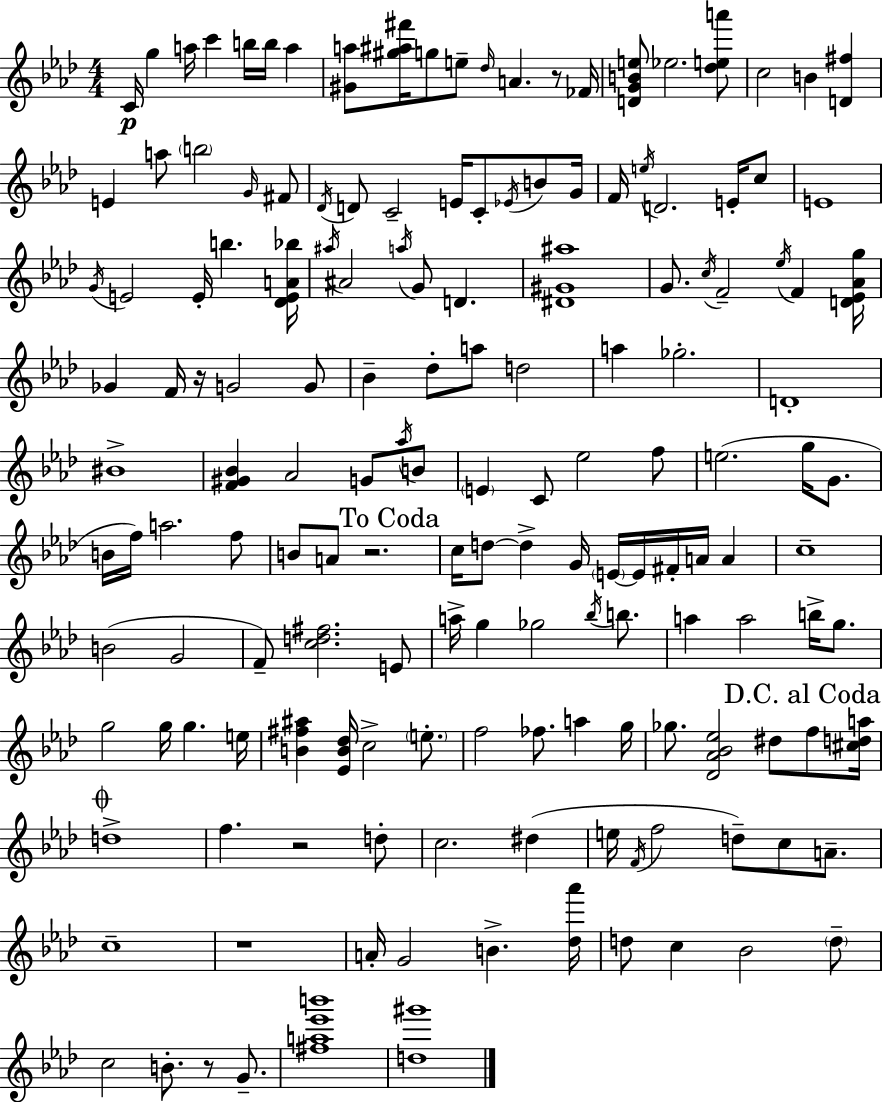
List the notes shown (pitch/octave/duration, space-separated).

C4/s G5/q A5/s C6/q B5/s B5/s A5/q [G#4,A5]/e [G#5,A#5,F#6]/s G5/e E5/e {Db5/s} A4/q. R/e Fb4/s [D4,G4,B4,E5]/e Eb5/h. [Db5,E5,A6]/e C5/h B4/q [D4,F#5]/q E4/q A5/e B5/h {G4/s} F#4/e {Db4/s} D4/e C4/h E4/s C4/e {Eb4/s} B4/e G4/s F4/s {E5/s} D4/h. E4/s C5/e E4/w {G4/s} E4/h E4/s B5/q. [Db4,E4,A4,Bb5]/s {A#5/s} A#4/h {A5/s} G4/e D4/q. [D#4,G#4,A#5]/w G4/e. {C5/s} F4/h {Eb5/s} F4/q [D4,Eb4,Ab4,G5]/s Gb4/q F4/s R/s G4/h G4/e Bb4/q Db5/e A5/e D5/h A5/q Gb5/h. D4/w B#4/w [F4,G#4,Bb4]/q Ab4/h G4/e {Ab5/s} B4/e E4/q C4/e Eb5/h F5/e E5/h. G5/s G4/e. B4/s F5/s A5/h. F5/e B4/e A4/e R/h. C5/s D5/e D5/q G4/s E4/s E4/s F#4/s A4/s A4/q C5/w B4/h G4/h F4/e [C5,D5,F#5]/h. E4/e A5/s G5/q Gb5/h {Bb5/s} B5/e. A5/q A5/h B5/s G5/e. G5/h G5/s G5/q. E5/s [B4,F#5,A#5]/q [Eb4,B4,Db5]/s C5/h E5/e. F5/h Fb5/e. A5/q G5/s Gb5/e. [Db4,Ab4,Bb4,Eb5]/h D#5/e F5/e [C#5,D5,A5]/s D5/w F5/q. R/h D5/e C5/h. D#5/q E5/s {F4/s} F5/h D5/e C5/e A4/e. C5/w R/w A4/s G4/h B4/q. [Db5,Ab6]/s D5/e C5/q Bb4/h D5/e C5/h B4/e. R/e G4/e. [F#5,A5,Eb6,B6]/w [D5,G#6]/w